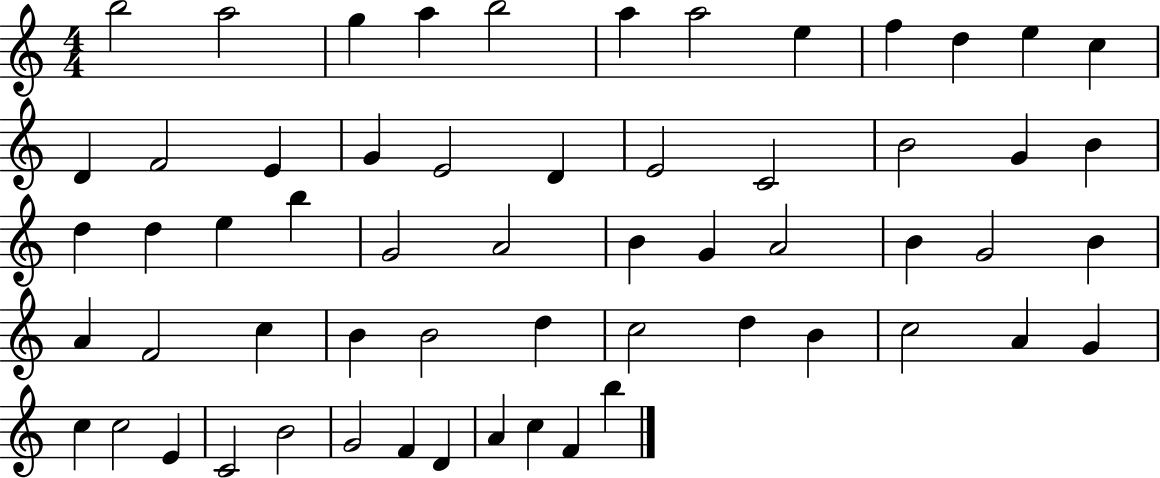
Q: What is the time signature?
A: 4/4